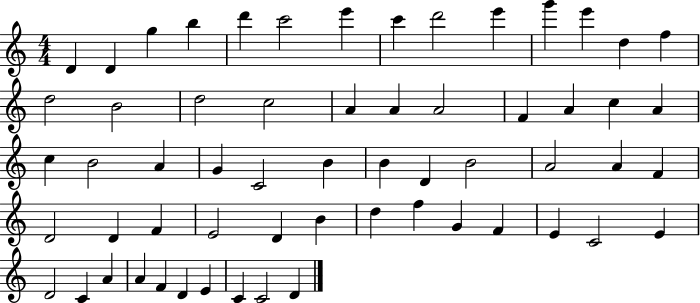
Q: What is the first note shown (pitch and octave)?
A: D4